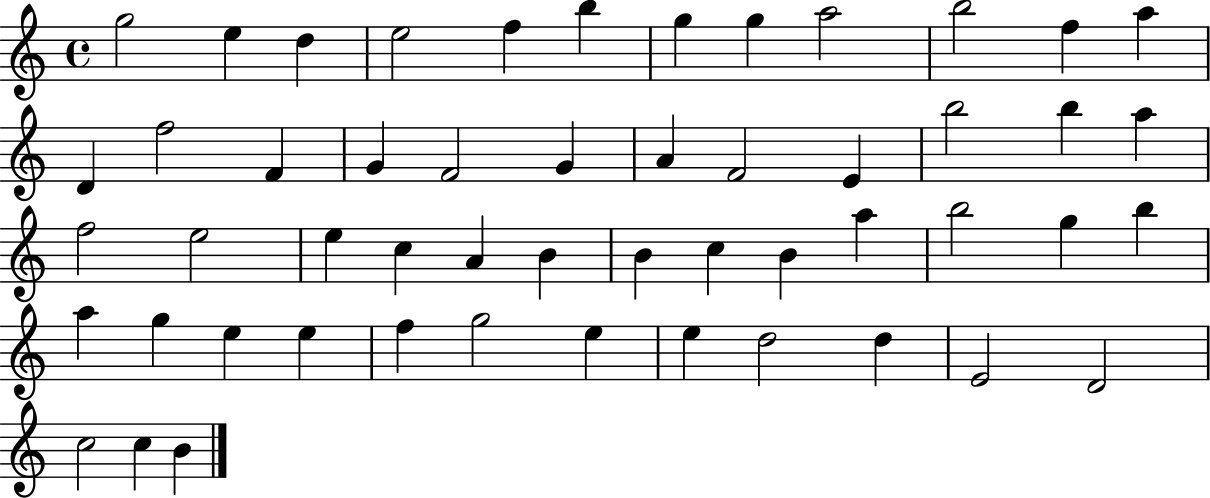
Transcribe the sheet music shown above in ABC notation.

X:1
T:
M:C
L:1/8
K:C
g4 e2 d2 | e4 f2 b2 | g2 g2 a4 | b4 f2 a2 |
D2 f4 F2 | G2 F4 G2 | A2 F4 E2 | b4 b2 a2 |
f4 e4 | e2 c2 A2 B2 | B2 c2 B2 a2 | b4 g2 b2 |
a2 g2 e2 e2 | f2 g4 e2 | e2 d4 d2 | E4 D4 |
c4 c2 B2 |]